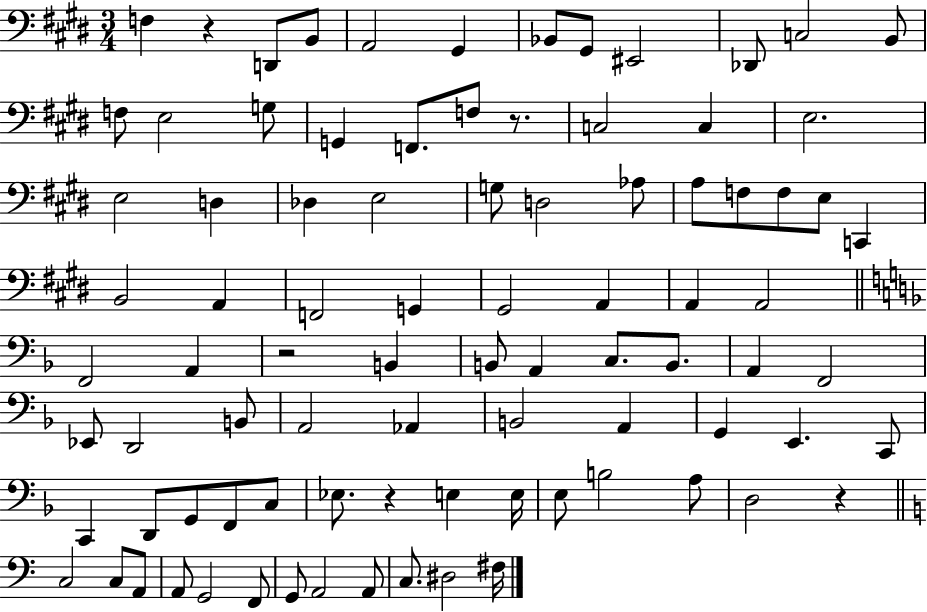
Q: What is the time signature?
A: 3/4